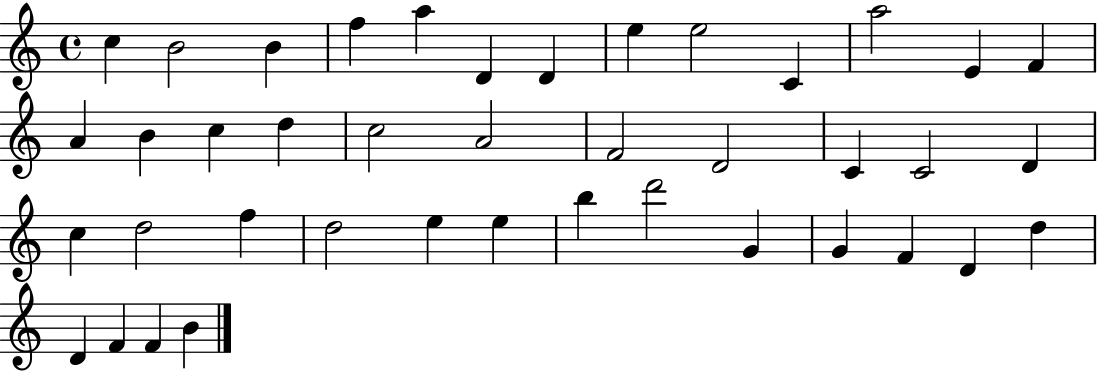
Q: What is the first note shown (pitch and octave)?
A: C5